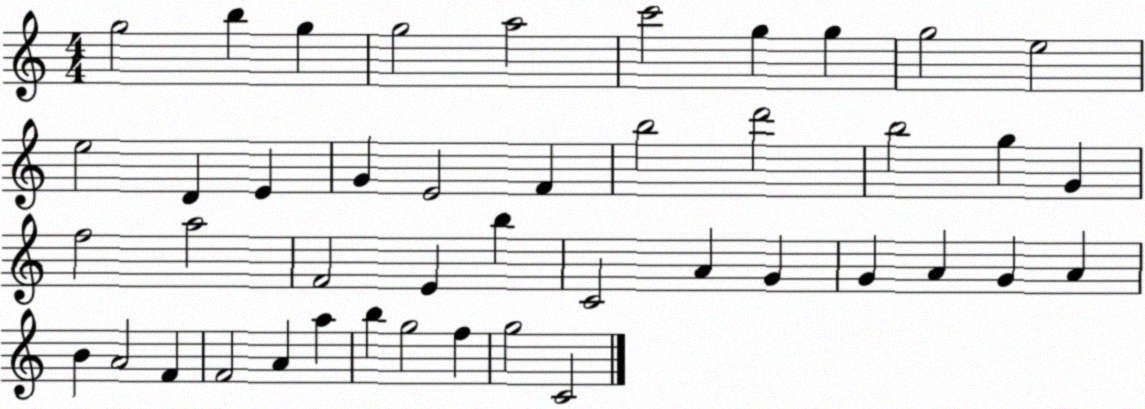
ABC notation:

X:1
T:
M:4/4
L:1/8
K:C
g4 b2 g2 | g4 a4 | c'4 g2 g2 | g4 e4 |
e4 D2 E2 | G2 E4 F2 | b4 d'4 | b4 g2 G2 |
f4 a4 | F4 E2 b2 | C4 A2 G2 | G2 A2 G2 A2 |
B2 A4 F2 | F4 A2 a2 | b2 g4 f2 | g4 C4 |]